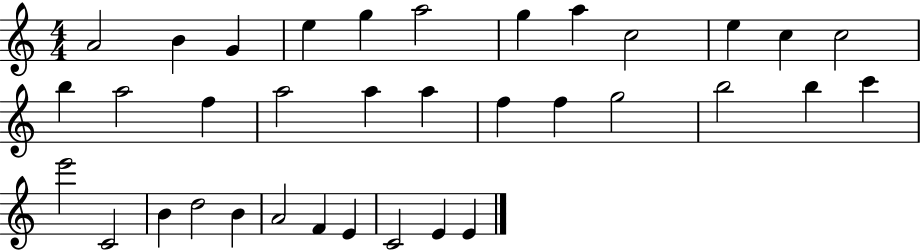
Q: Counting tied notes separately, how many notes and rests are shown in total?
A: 35